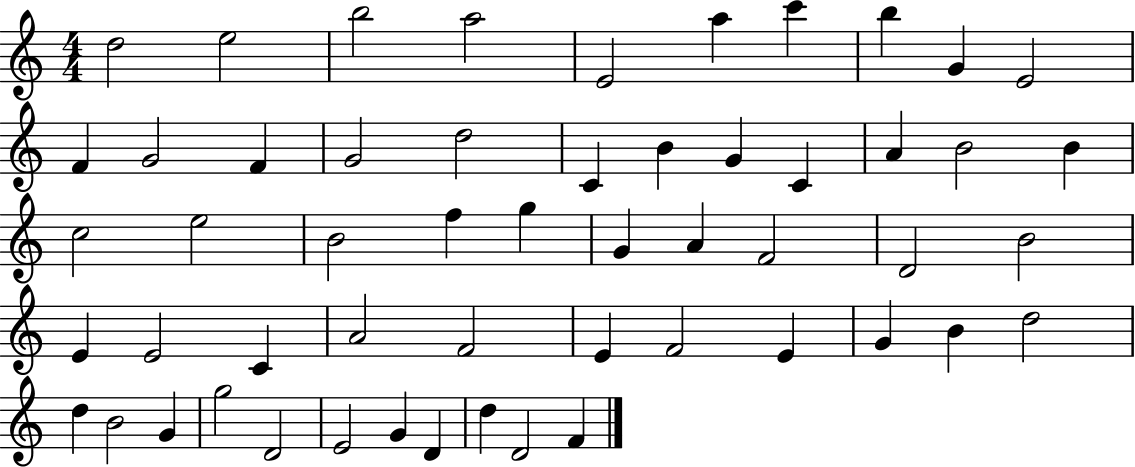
X:1
T:
M:4/4
L:1/8
K:C
d4 e4 | b4 a4 | E4 a2 c'2 | b2 G2 E4 |
F2 G4 F2 | G4 d4 | C2 B2 G2 C2 | A2 B4 B2 |
c4 e4 | B4 f2 g2 | G2 A2 F4 | D4 B4 |
E2 E4 C2 | A4 F4 | E2 F4 E2 | G2 B2 d4 |
d2 B4 G2 | g4 D4 | E4 G2 D2 | d2 D4 F2 |]